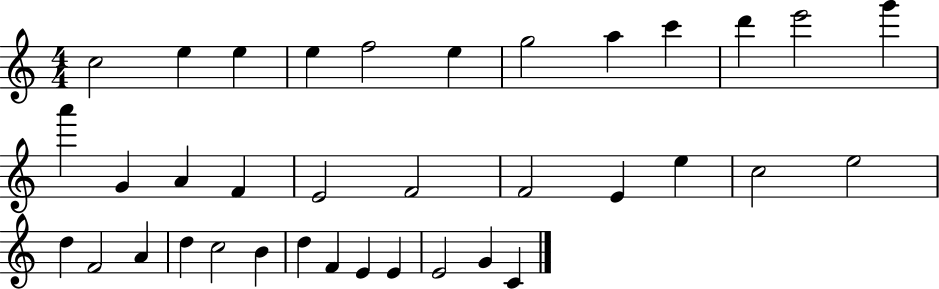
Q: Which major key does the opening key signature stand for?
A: C major